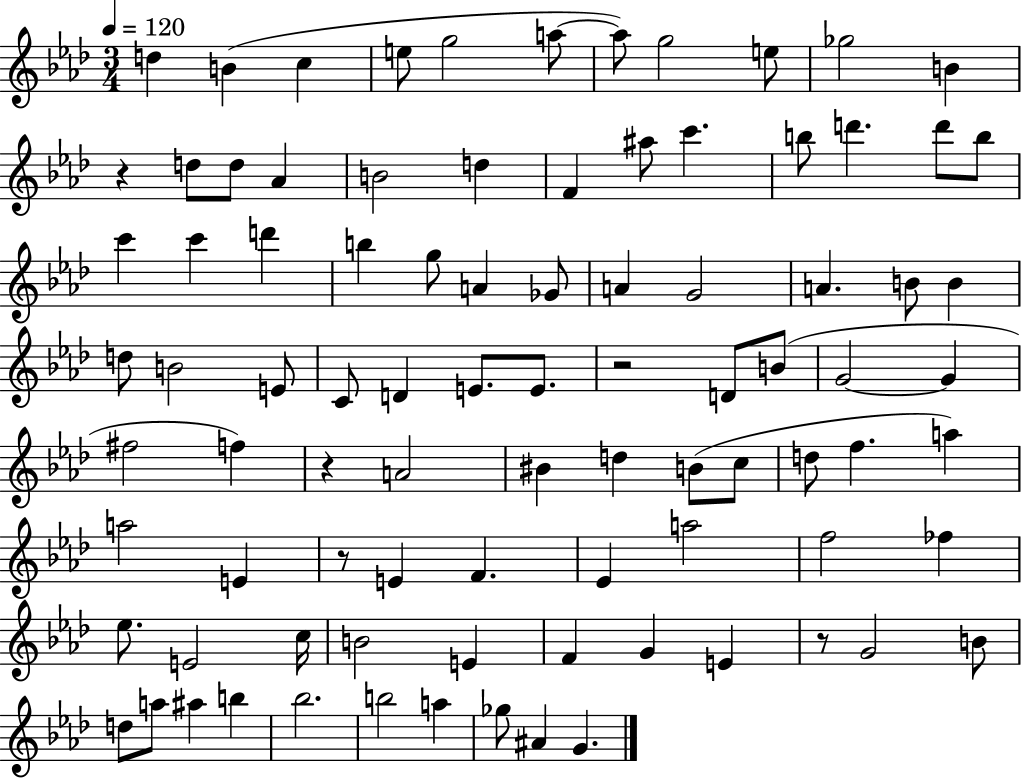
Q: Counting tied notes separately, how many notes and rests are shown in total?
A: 89